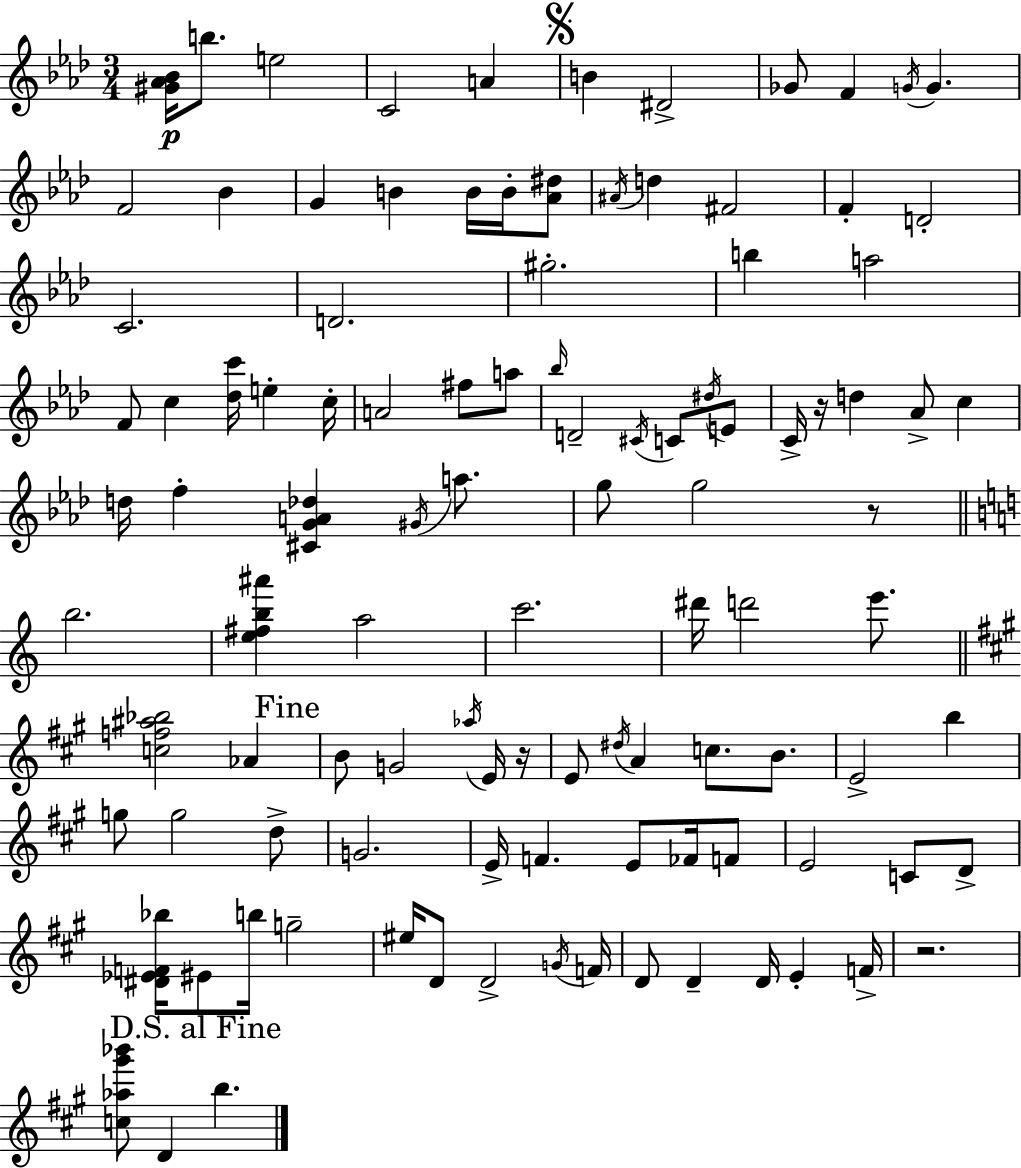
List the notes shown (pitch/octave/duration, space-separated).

[G#4,Ab4,Bb4]/s B5/e. E5/h C4/h A4/q B4/q D#4/h Gb4/e F4/q {G4/s} G4/q. F4/h Bb4/q G4/q B4/q B4/s B4/s [Ab4,D#5]/e {A#4/s} D5/q F#4/h F4/q D4/h C4/h. D4/h. G#5/h. B5/q A5/h F4/e C5/q [Db5,C6]/s E5/q C5/s A4/h F#5/e A5/e {Bb5/s} D4/h {C#4/s} C4/e {D#5/s} E4/e C4/s R/s D5/q Ab4/e C5/q D5/s F5/q [C#4,G4,A4,Db5]/q {G#4/s} A5/e. G5/e G5/h R/e B5/h. [E5,F#5,B5,A#6]/q A5/h C6/h. D#6/s D6/h E6/e. [C5,F5,A#5,Bb5]/h Ab4/q B4/e G4/h {Ab5/s} E4/s R/s E4/e {D#5/s} A4/q C5/e. B4/e. E4/h B5/q G5/e G5/h D5/e G4/h. E4/s F4/q. E4/e Fb4/s F4/e E4/h C4/e D4/e [D#4,Eb4,F4,Bb5]/s E#4/e B5/s G5/h E#5/s D4/e D4/h {G4/s} F4/s D4/e D4/q D4/s E4/q F4/s R/h. [C5,Ab5,G#6,Bb6]/e D4/q B5/q.